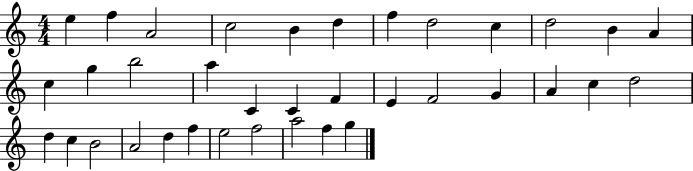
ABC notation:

X:1
T:
M:4/4
L:1/8
K:C
e2 f2 A4 | c4 B2 d2 | f2 d4 c2 | d4 B2 A2 |
c2 g2 b4 | a2 C2 C2 F2 | E2 F4 G2 | A2 c2 d4 |
d2 c2 B4 | A4 d2 f2 | e4 f4 | a4 f2 g2 |]